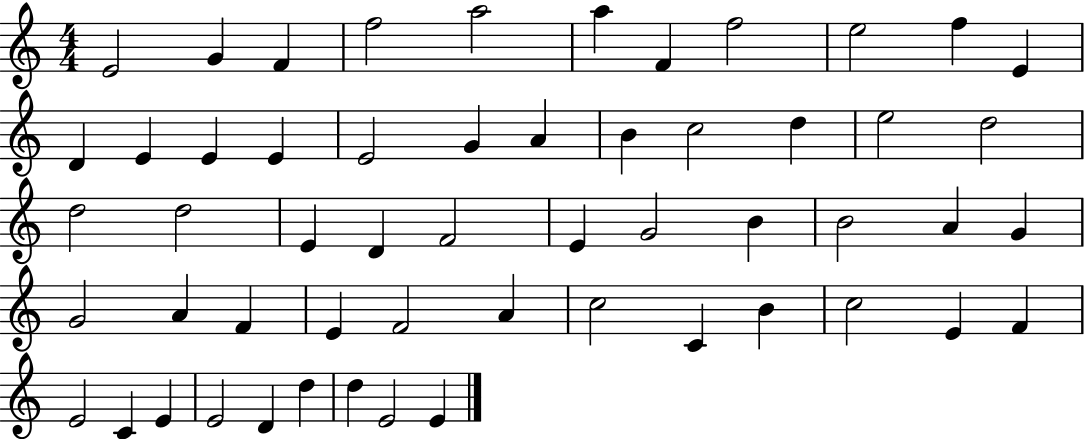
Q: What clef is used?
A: treble